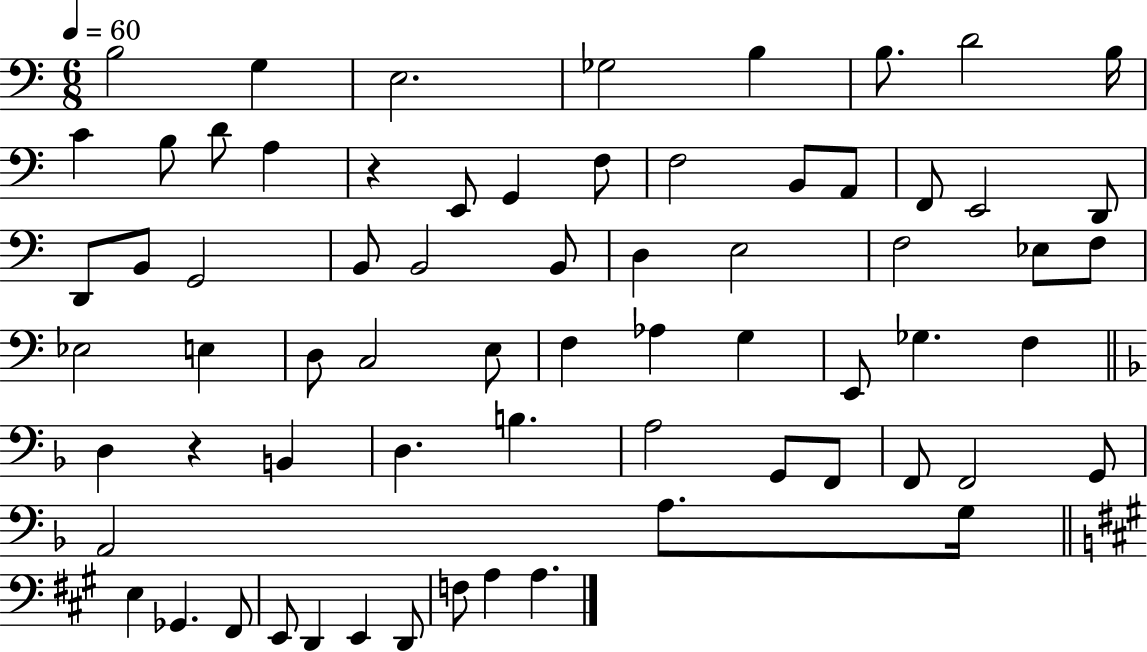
{
  \clef bass
  \numericTimeSignature
  \time 6/8
  \key c \major
  \tempo 4 = 60
  b2 g4 | e2. | ges2 b4 | b8. d'2 b16 | \break c'4 b8 d'8 a4 | r4 e,8 g,4 f8 | f2 b,8 a,8 | f,8 e,2 d,8 | \break d,8 b,8 g,2 | b,8 b,2 b,8 | d4 e2 | f2 ees8 f8 | \break ees2 e4 | d8 c2 e8 | f4 aes4 g4 | e,8 ges4. f4 | \break \bar "||" \break \key d \minor d4 r4 b,4 | d4. b4. | a2 g,8 f,8 | f,8 f,2 g,8 | \break a,2 a8. g16 | \bar "||" \break \key a \major e4 ges,4. fis,8 | e,8 d,4 e,4 d,8 | f8 a4 a4. | \bar "|."
}